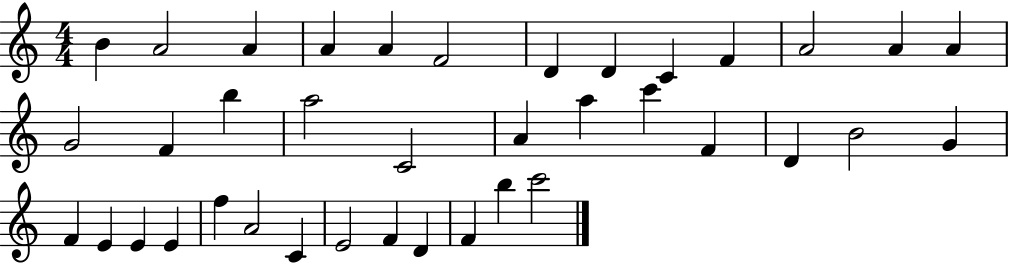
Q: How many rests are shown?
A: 0